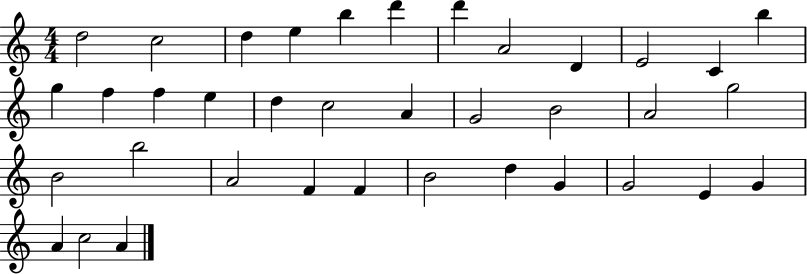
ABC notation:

X:1
T:
M:4/4
L:1/8
K:C
d4 c4 | d2 e2 b2 d'2 | d'2 A4 D2 | E4 C2 b2 |
g2 f2 f2 e2 | d2 c4 A2 | G4 B4 | A4 g4 |
B4 b4 | A4 F2 F2 | B4 d2 G2 | G4 E2 G2 |
A2 c4 A2 |]